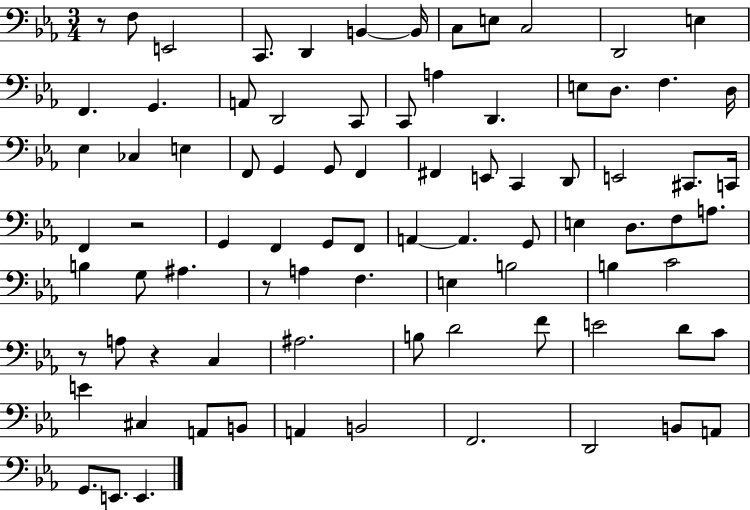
{
  \clef bass
  \numericTimeSignature
  \time 3/4
  \key ees \major
  r8 f8 e,2 | c,8. d,4 b,4~ b,16 | c8 e8 c2 | d,2 e4 | \break f,4. g,4. | a,8 d,2 c,8 | c,8 a4 d,4. | e8 d8. f4. d16 | \break ees4 ces4 e4 | f,8 g,4 g,8 f,4 | fis,4 e,8 c,4 d,8 | e,2 cis,8. c,16 | \break f,4 r2 | g,4 f,4 g,8 f,8 | a,4~ a,4. g,8 | e4 d8. f8 a8. | \break b4 g8 ais4. | r8 a4 f4. | e4 b2 | b4 c'2 | \break r8 a8 r4 c4 | ais2. | b8 d'2 f'8 | e'2 d'8 c'8 | \break e'4 cis4 a,8 b,8 | a,4 b,2 | f,2. | d,2 b,8 a,8 | \break g,8. e,8. e,4. | \bar "|."
}